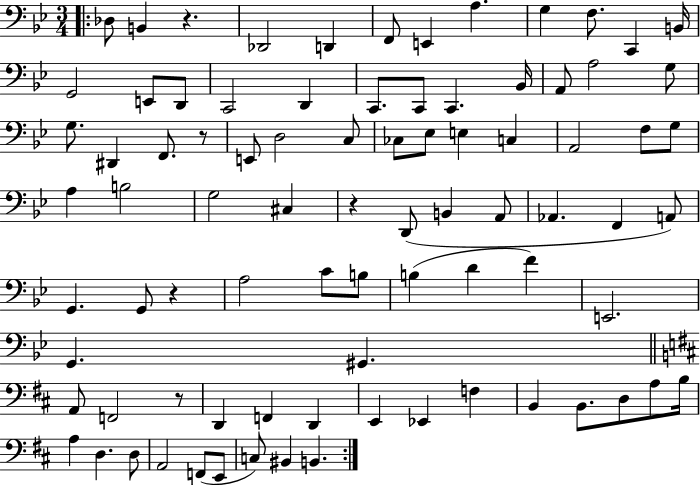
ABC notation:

X:1
T:
M:3/4
L:1/8
K:Bb clef=bass
|: _D, =B,,2 z3 | _D,,4 =D,,2 | F,, =E,,2 A,3 | G,2 F,3/2 C,,2 =B,,/2 |
G,,4 =E,, D,, | C,,4 D,,2 | C,,3/2 C,, C,,3 B,,/2 | A,, A,4 G, |
G,3/2 ^D,,2 F,,3/2 z | =E,, D,4 C, | _C, E, =E,2 =C,2 | A,,4 F, G, |
A,2 =B,4 | G,4 ^C,2 | z2 (D,, =B,,2 A,, | _A,,3 F,,2 =A,,) |
G,,3 G,, z2 | A,4 C =B, | (=B,2 D2 F2) | =E,,6 |
G,,3 ^G,,3 ||
K:D clef=bass
A,, =F,,4 z | D,,2 =F,,2 D,,2 | E,,2 _E,,2 =F,2 | B,,2 B,,3/2 D, A, B,/2 |
A,2 D,3 D, | A,,4 (=F,, E,, | =C,) ^B,,2 =B,,3 :|